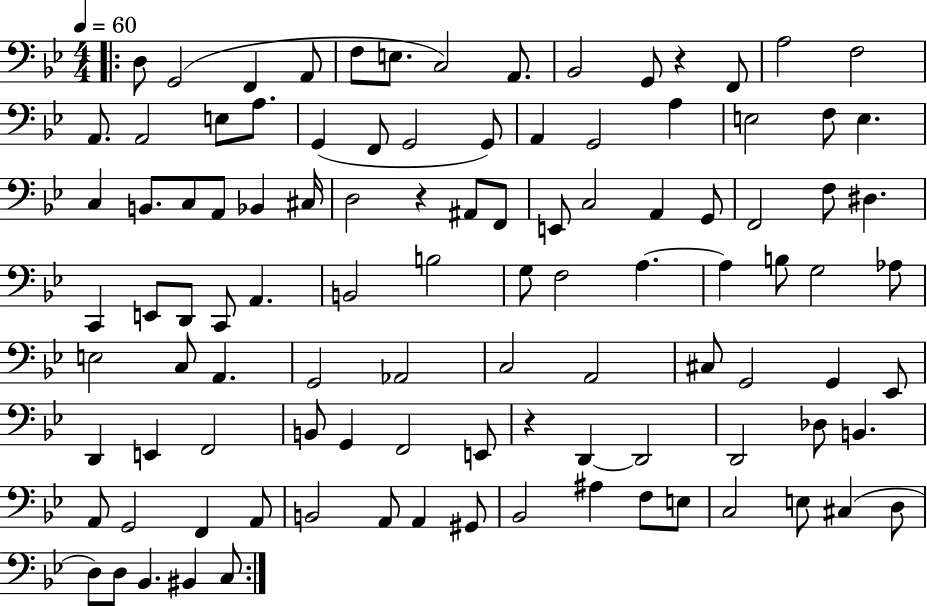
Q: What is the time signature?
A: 4/4